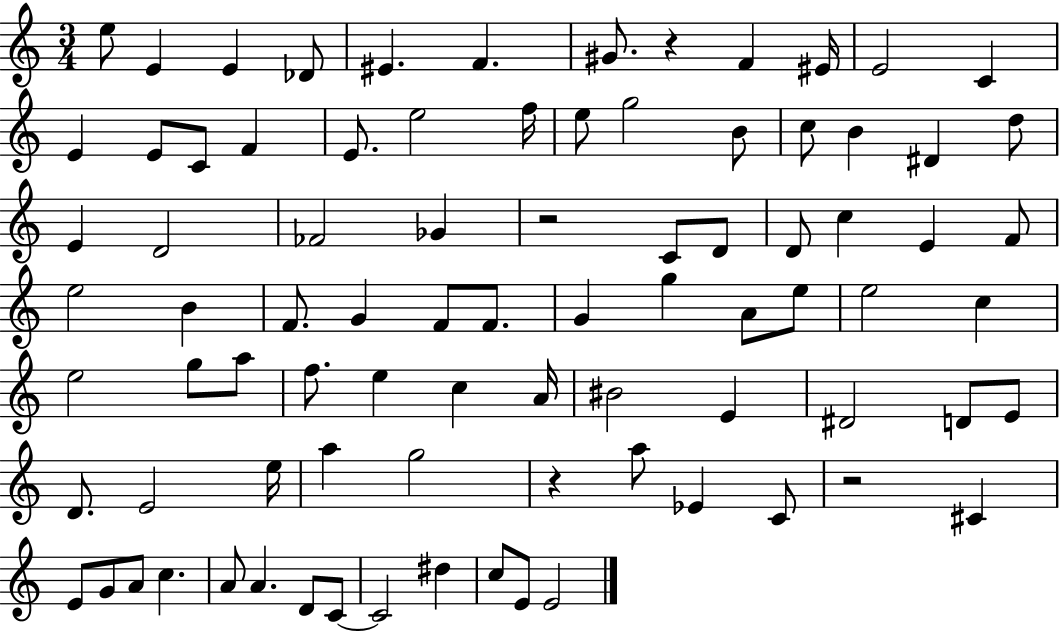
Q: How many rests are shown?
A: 4